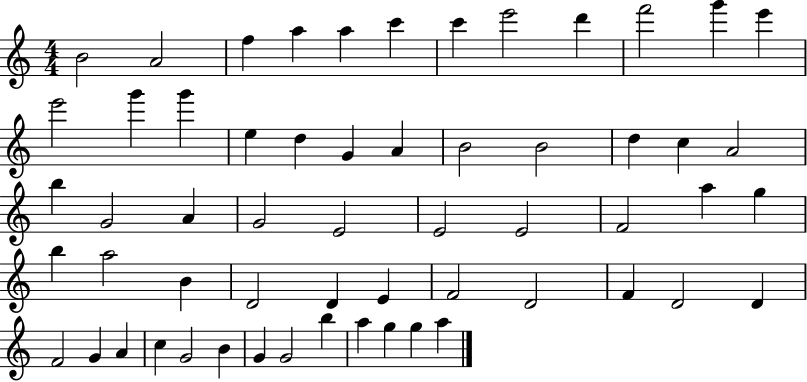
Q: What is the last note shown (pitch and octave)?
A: A5